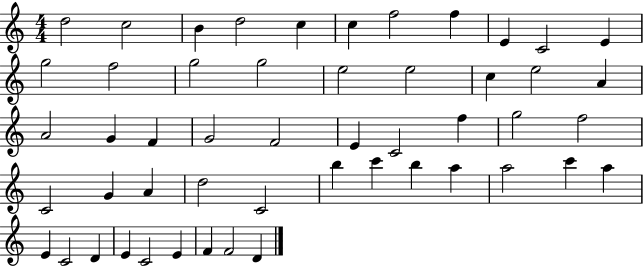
{
  \clef treble
  \numericTimeSignature
  \time 4/4
  \key c \major
  d''2 c''2 | b'4 d''2 c''4 | c''4 f''2 f''4 | e'4 c'2 e'4 | \break g''2 f''2 | g''2 g''2 | e''2 e''2 | c''4 e''2 a'4 | \break a'2 g'4 f'4 | g'2 f'2 | e'4 c'2 f''4 | g''2 f''2 | \break c'2 g'4 a'4 | d''2 c'2 | b''4 c'''4 b''4 a''4 | a''2 c'''4 a''4 | \break e'4 c'2 d'4 | e'4 c'2 e'4 | f'4 f'2 d'4 | \bar "|."
}